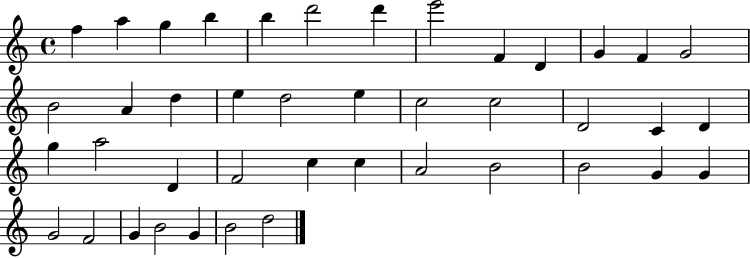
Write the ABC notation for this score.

X:1
T:
M:C
L:1/8
K:C
f2 a2 g2 b2 | b2 d'4 d'2 | e'4 F2 D2 | G2 F2 G4 |
B4 A2 d2 | e2 d4 e2 | c4 c4 | D4 C2 D2 |
g2 a4 D2 | F4 c2 c2 | A4 B4 | B4 G2 G2 |
G4 F4 | G2 B4 G2 | B4 d4 |]